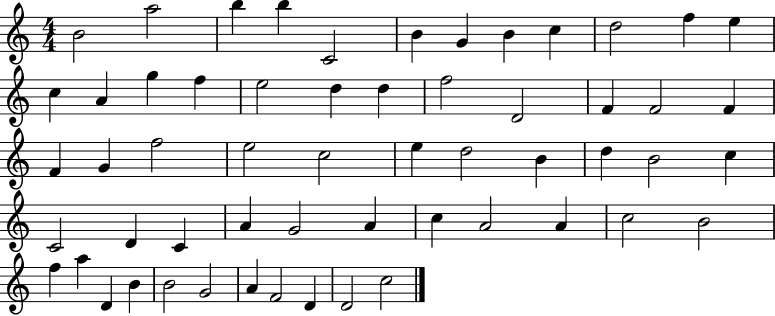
B4/h A5/h B5/q B5/q C4/h B4/q G4/q B4/q C5/q D5/h F5/q E5/q C5/q A4/q G5/q F5/q E5/h D5/q D5/q F5/h D4/h F4/q F4/h F4/q F4/q G4/q F5/h E5/h C5/h E5/q D5/h B4/q D5/q B4/h C5/q C4/h D4/q C4/q A4/q G4/h A4/q C5/q A4/h A4/q C5/h B4/h F5/q A5/q D4/q B4/q B4/h G4/h A4/q F4/h D4/q D4/h C5/h